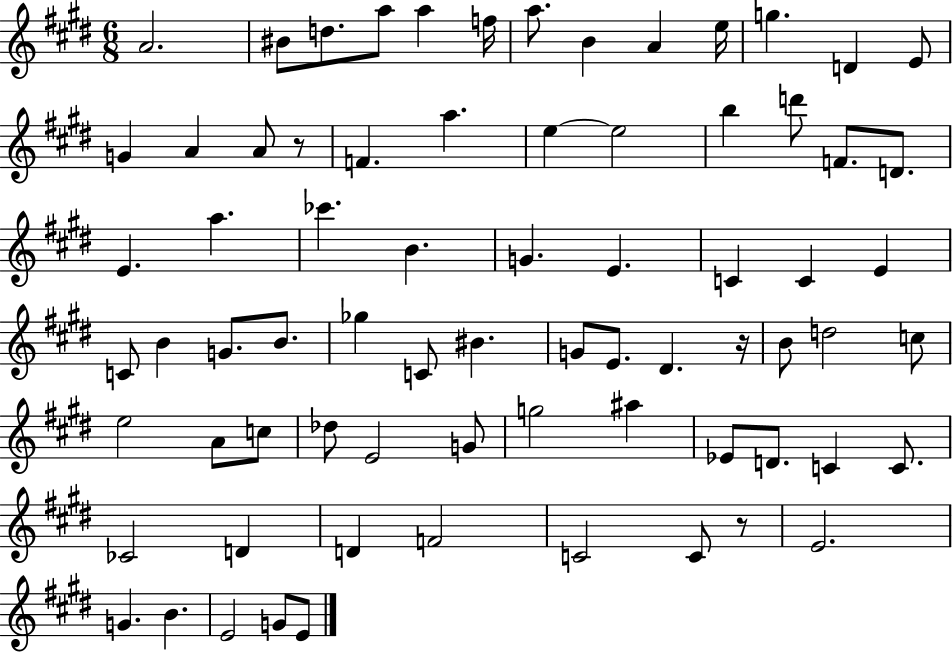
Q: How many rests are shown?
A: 3